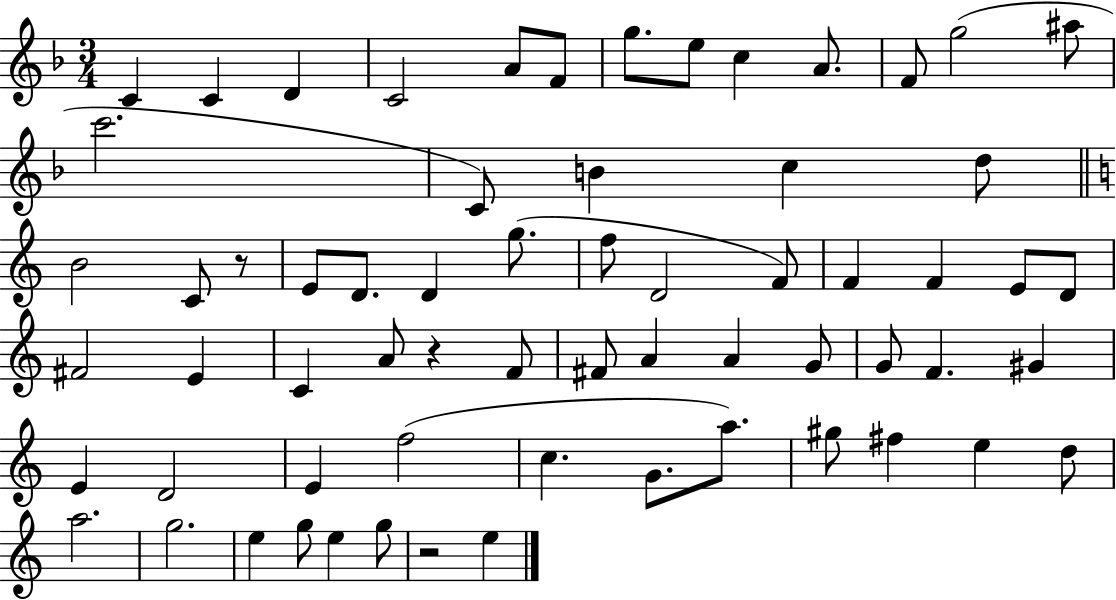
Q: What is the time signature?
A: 3/4